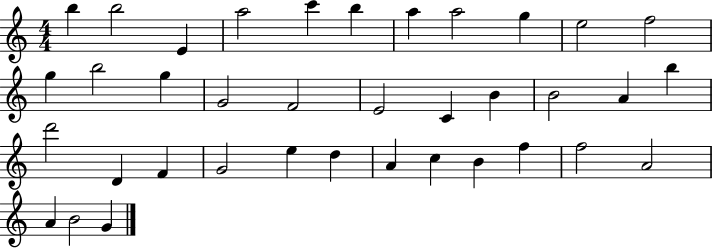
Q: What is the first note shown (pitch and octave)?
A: B5